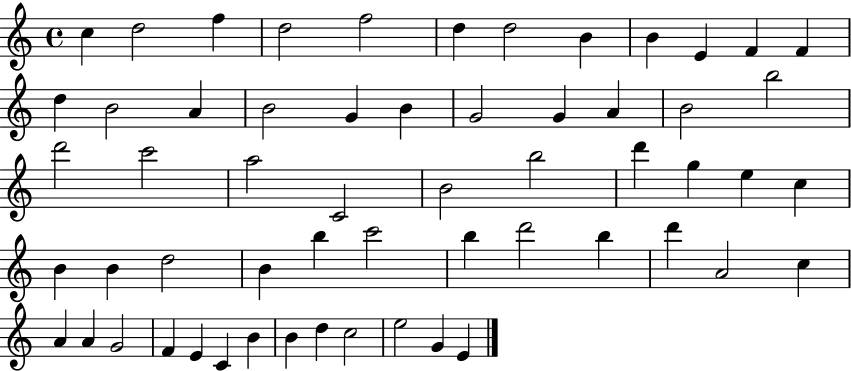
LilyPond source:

{
  \clef treble
  \time 4/4
  \defaultTimeSignature
  \key c \major
  c''4 d''2 f''4 | d''2 f''2 | d''4 d''2 b'4 | b'4 e'4 f'4 f'4 | \break d''4 b'2 a'4 | b'2 g'4 b'4 | g'2 g'4 a'4 | b'2 b''2 | \break d'''2 c'''2 | a''2 c'2 | b'2 b''2 | d'''4 g''4 e''4 c''4 | \break b'4 b'4 d''2 | b'4 b''4 c'''2 | b''4 d'''2 b''4 | d'''4 a'2 c''4 | \break a'4 a'4 g'2 | f'4 e'4 c'4 b'4 | b'4 d''4 c''2 | e''2 g'4 e'4 | \break \bar "|."
}